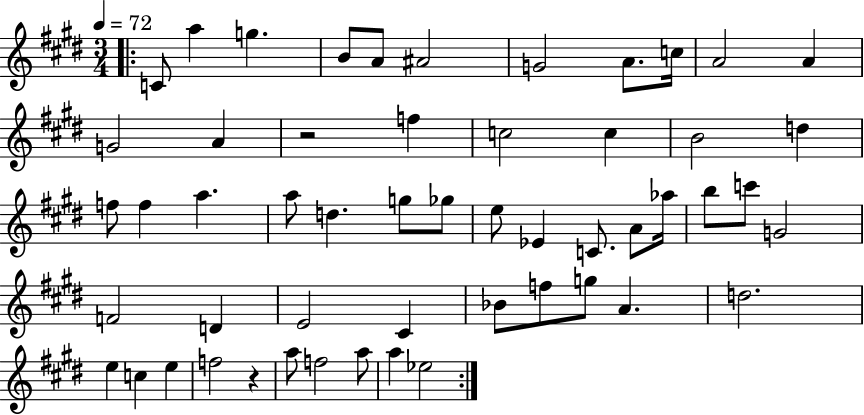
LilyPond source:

{
  \clef treble
  \numericTimeSignature
  \time 3/4
  \key e \major
  \tempo 4 = 72
  \repeat volta 2 { \bar ".|:" c'8 a''4 g''4. | b'8 a'8 ais'2 | g'2 a'8. c''16 | a'2 a'4 | \break g'2 a'4 | r2 f''4 | c''2 c''4 | b'2 d''4 | \break f''8 f''4 a''4. | a''8 d''4. g''8 ges''8 | e''8 ees'4 c'8. a'8 aes''16 | b''8 c'''8 g'2 | \break f'2 d'4 | e'2 cis'4 | bes'8 f''8 g''8 a'4. | d''2. | \break e''4 c''4 e''4 | f''2 r4 | a''8 f''2 a''8 | a''4 ees''2 | \break }
}